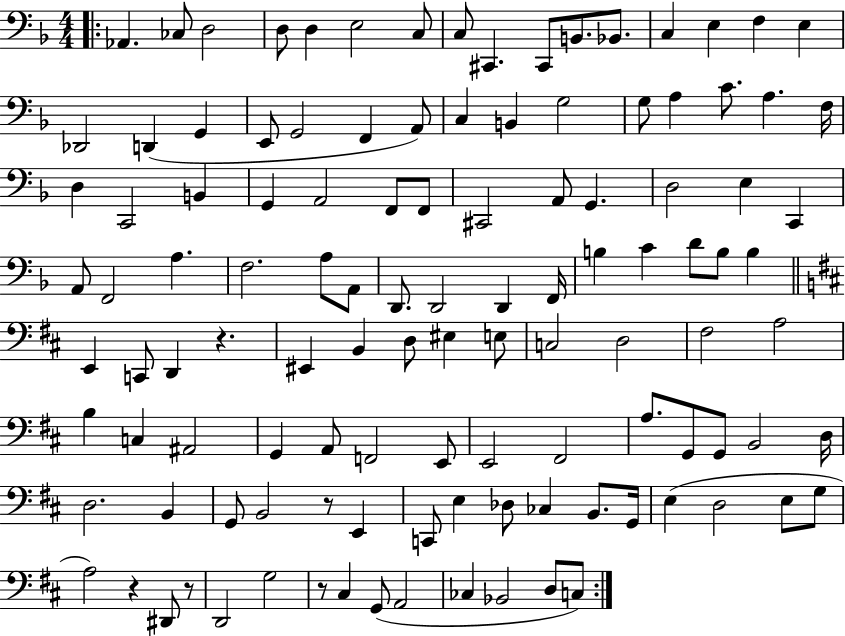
X:1
T:
M:4/4
L:1/8
K:F clef=bass
|: _A,,3 _C, D,4 | D, D,2 E,4 C, | C, ^C,,3 ^C,, =B,,3/2 _B,,3/2 | C,2 E,2 F,2 E,2 |
_D,,4 (=D,,2 G,,2 | E,, G,,4 F,,2 A,,) | C,2 =B,,2 G,4 | G, A,2 C3/2 A,3 F,/2 |
D,2 C,,4 =B,,2 | G,,2 A,,4 F,, F,, | ^C,,4 A,, G,,3 | D,4 E,2 C,,2 |
A,, F,,4 A,3 | F,6 A, A,, | D,,3/2 D,,4 D,,2 F,,/2 | =B,2 C2 D =B, =B,2 ||
K:Bm clef=bass
E,,2 =C,, D,,2 z3 | ^E,,2 B,,2 D, ^E,2 =E, | =C,4 D,4 | F,4 A,4 |
B,2 =C,2 ^A,,4 | G,,2 A,, =F,,4 E,, | E,,4 F,,4 | A,3/2 G,, G,, B,,4 D,/2 |
D,6 B,,2 | G,, B,,4 z E,,2 | =C,, E,2 _D, _C,2 B,,3/2 G,,/2 | (E,2 D,4 E, G, |
A,4) z2 ^D,, z | D,,4 G,4 | z C,2 (G,, A,,4 | _C,2 _B,,4 D, =C,) :|